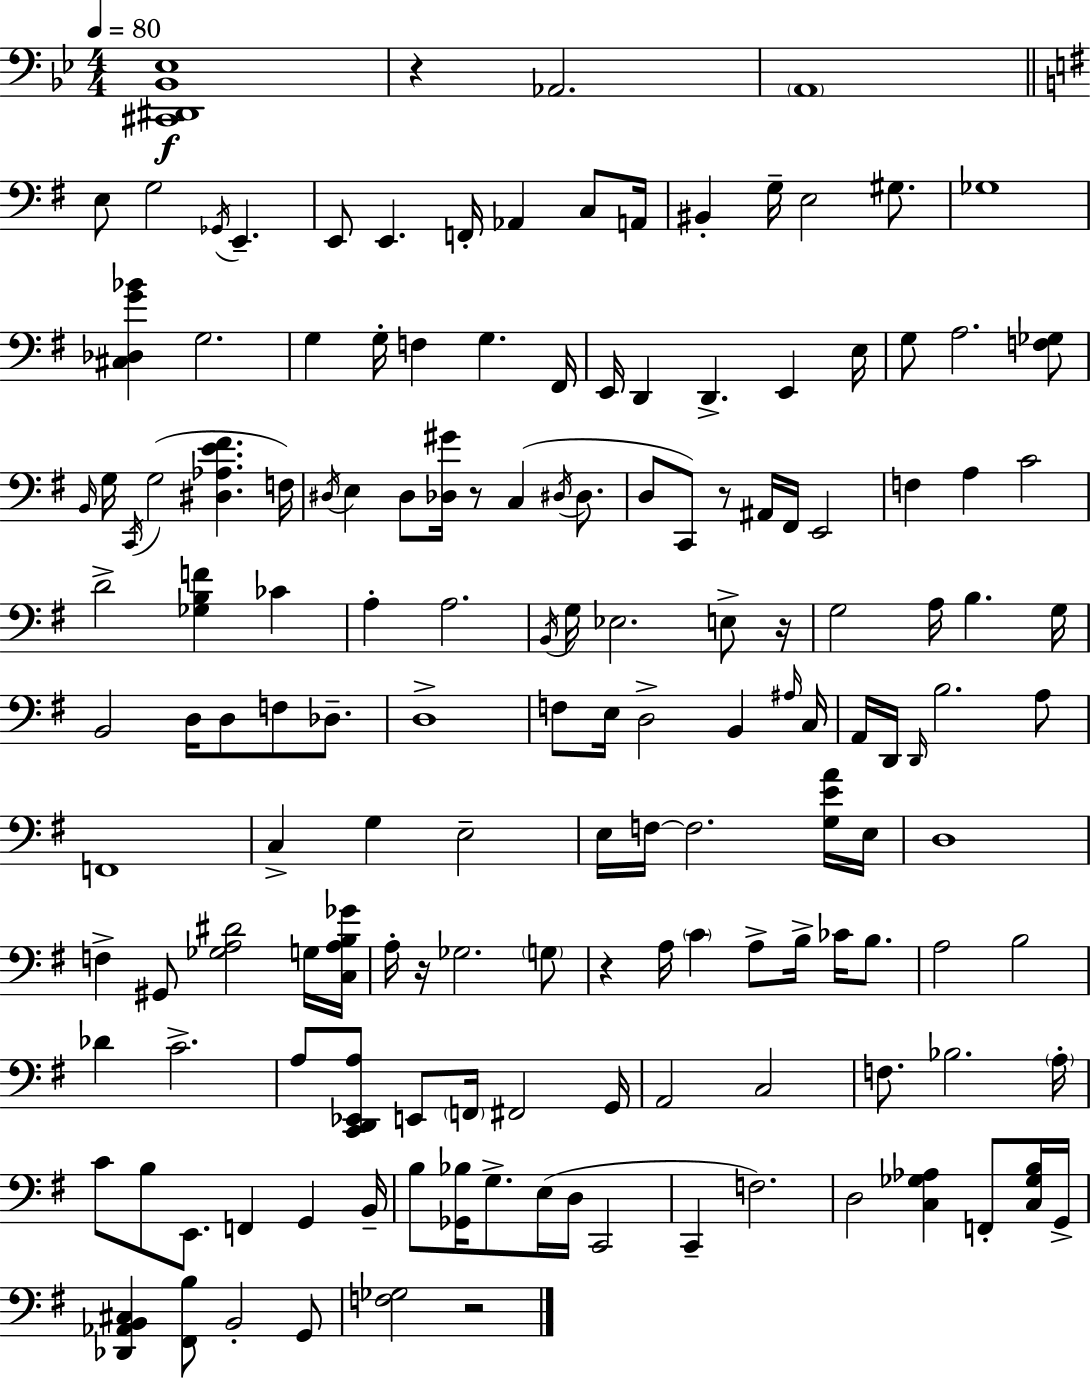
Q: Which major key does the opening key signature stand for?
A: Bb major